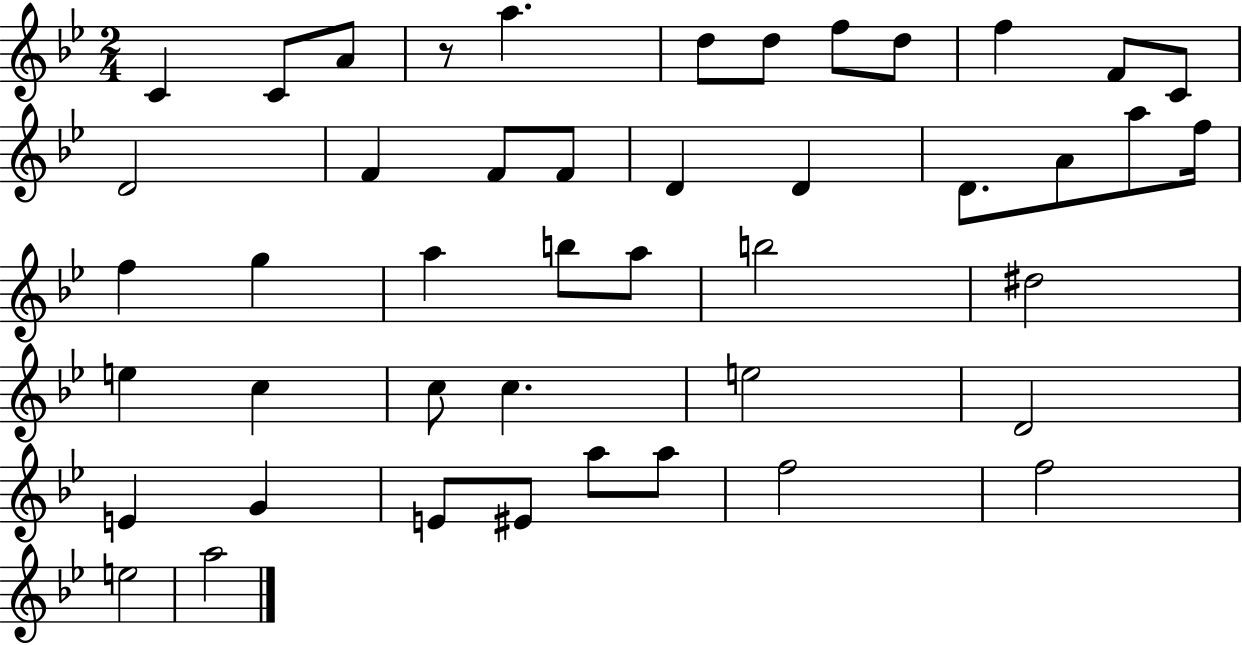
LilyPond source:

{
  \clef treble
  \numericTimeSignature
  \time 2/4
  \key bes \major
  c'4 c'8 a'8 | r8 a''4. | d''8 d''8 f''8 d''8 | f''4 f'8 c'8 | \break d'2 | f'4 f'8 f'8 | d'4 d'4 | d'8. a'8 a''8 f''16 | \break f''4 g''4 | a''4 b''8 a''8 | b''2 | dis''2 | \break e''4 c''4 | c''8 c''4. | e''2 | d'2 | \break e'4 g'4 | e'8 eis'8 a''8 a''8 | f''2 | f''2 | \break e''2 | a''2 | \bar "|."
}